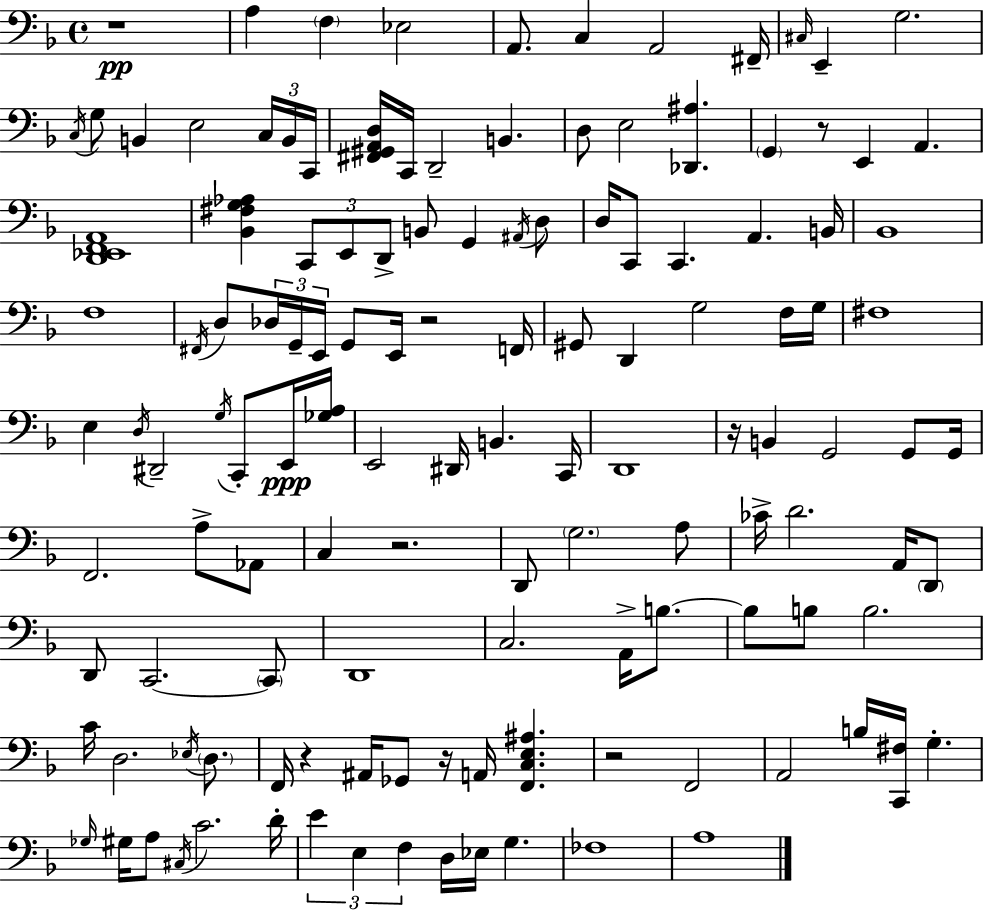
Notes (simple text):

R/w A3/q F3/q Eb3/h A2/e. C3/q A2/h F#2/s {C#3/s} E2/q G3/h. {C3/s} G3/e B2/q E3/h 3(C3/s B2/s C2/s) [F#2,G#2,A2,D3]/s C2/s D2/h B2/q. D3/e E3/h [Db2,A#3]/q. G2/q R/e E2/q A2/q. [D2,Eb2,F2,A2]/w [Bb2,F#3,G3,Ab3]/q 3(C2/e E2/e D2/e) B2/e G2/q {A#2/s} D3/e D3/s C2/e C2/q. A2/q. B2/s Bb2/w F3/w {F#2/s} D3/e 3(Db3/s G2/s E2/s) G2/e E2/s R/h F2/s G#2/e D2/q G3/h F3/s G3/s F#3/w E3/q {D3/s} D#2/h {G3/s} C2/e E2/s [Gb3,A3]/s E2/h D#2/s B2/q. C2/s D2/w R/s B2/q G2/h G2/e G2/s F2/h. A3/e Ab2/e C3/q R/h. D2/e G3/h. A3/e Cb4/s D4/h. A2/s D2/e D2/e C2/h. C2/e D2/w C3/h. A2/s B3/e. B3/e B3/e B3/h. C4/s D3/h. {Eb3/s} D3/e. F2/s R/q A#2/s Gb2/e R/s A2/s [F2,C3,E3,A#3]/q. R/h F2/h A2/h B3/s [C2,F#3]/s G3/q. {Gb3/s} G#3/s A3/e {C#3/s} C4/h. D4/s 3(E4/q E3/q F3/q) D3/s Eb3/s G3/q. Fb3/w A3/w